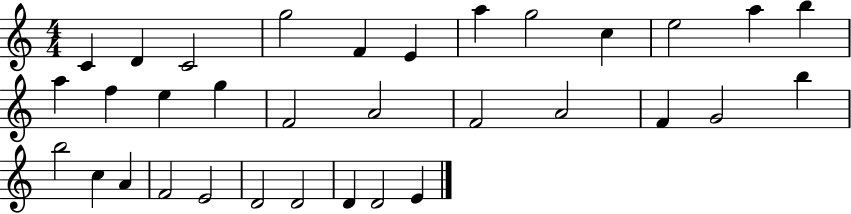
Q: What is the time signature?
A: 4/4